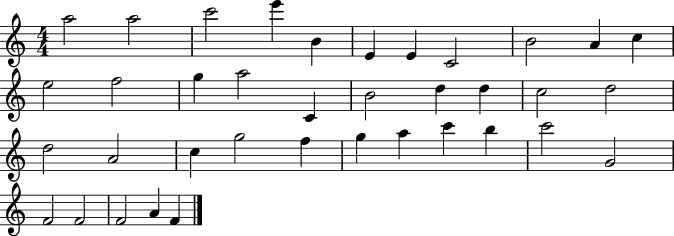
{
  \clef treble
  \numericTimeSignature
  \time 4/4
  \key c \major
  a''2 a''2 | c'''2 e'''4 b'4 | e'4 e'4 c'2 | b'2 a'4 c''4 | \break e''2 f''2 | g''4 a''2 c'4 | b'2 d''4 d''4 | c''2 d''2 | \break d''2 a'2 | c''4 g''2 f''4 | g''4 a''4 c'''4 b''4 | c'''2 g'2 | \break f'2 f'2 | f'2 a'4 f'4 | \bar "|."
}